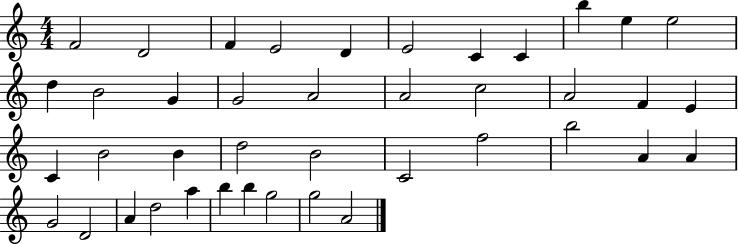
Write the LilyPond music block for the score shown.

{
  \clef treble
  \numericTimeSignature
  \time 4/4
  \key c \major
  f'2 d'2 | f'4 e'2 d'4 | e'2 c'4 c'4 | b''4 e''4 e''2 | \break d''4 b'2 g'4 | g'2 a'2 | a'2 c''2 | a'2 f'4 e'4 | \break c'4 b'2 b'4 | d''2 b'2 | c'2 f''2 | b''2 a'4 a'4 | \break g'2 d'2 | a'4 d''2 a''4 | b''4 b''4 g''2 | g''2 a'2 | \break \bar "|."
}